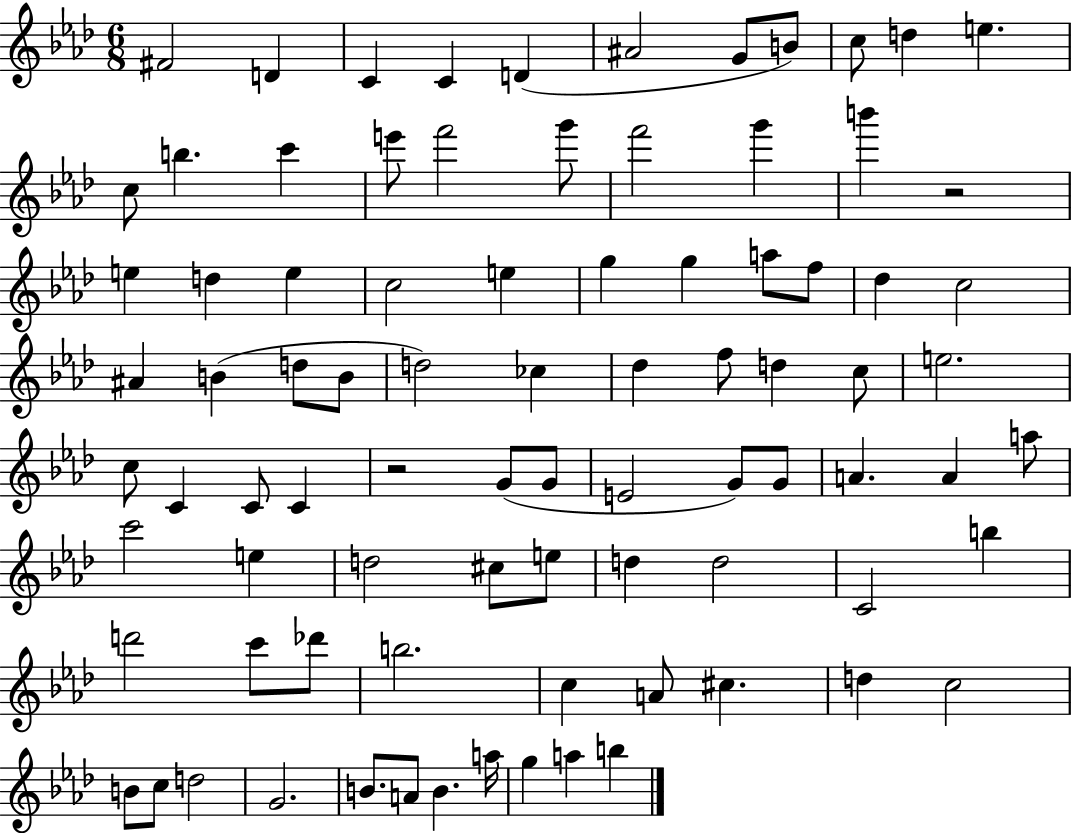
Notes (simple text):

F#4/h D4/q C4/q C4/q D4/q A#4/h G4/e B4/e C5/e D5/q E5/q. C5/e B5/q. C6/q E6/e F6/h G6/e F6/h G6/q B6/q R/h E5/q D5/q E5/q C5/h E5/q G5/q G5/q A5/e F5/e Db5/q C5/h A#4/q B4/q D5/e B4/e D5/h Cb5/q Db5/q F5/e D5/q C5/e E5/h. C5/e C4/q C4/e C4/q R/h G4/e G4/e E4/h G4/e G4/e A4/q. A4/q A5/e C6/h E5/q D5/h C#5/e E5/e D5/q D5/h C4/h B5/q D6/h C6/e Db6/e B5/h. C5/q A4/e C#5/q. D5/q C5/h B4/e C5/e D5/h G4/h. B4/e. A4/e B4/q. A5/s G5/q A5/q B5/q